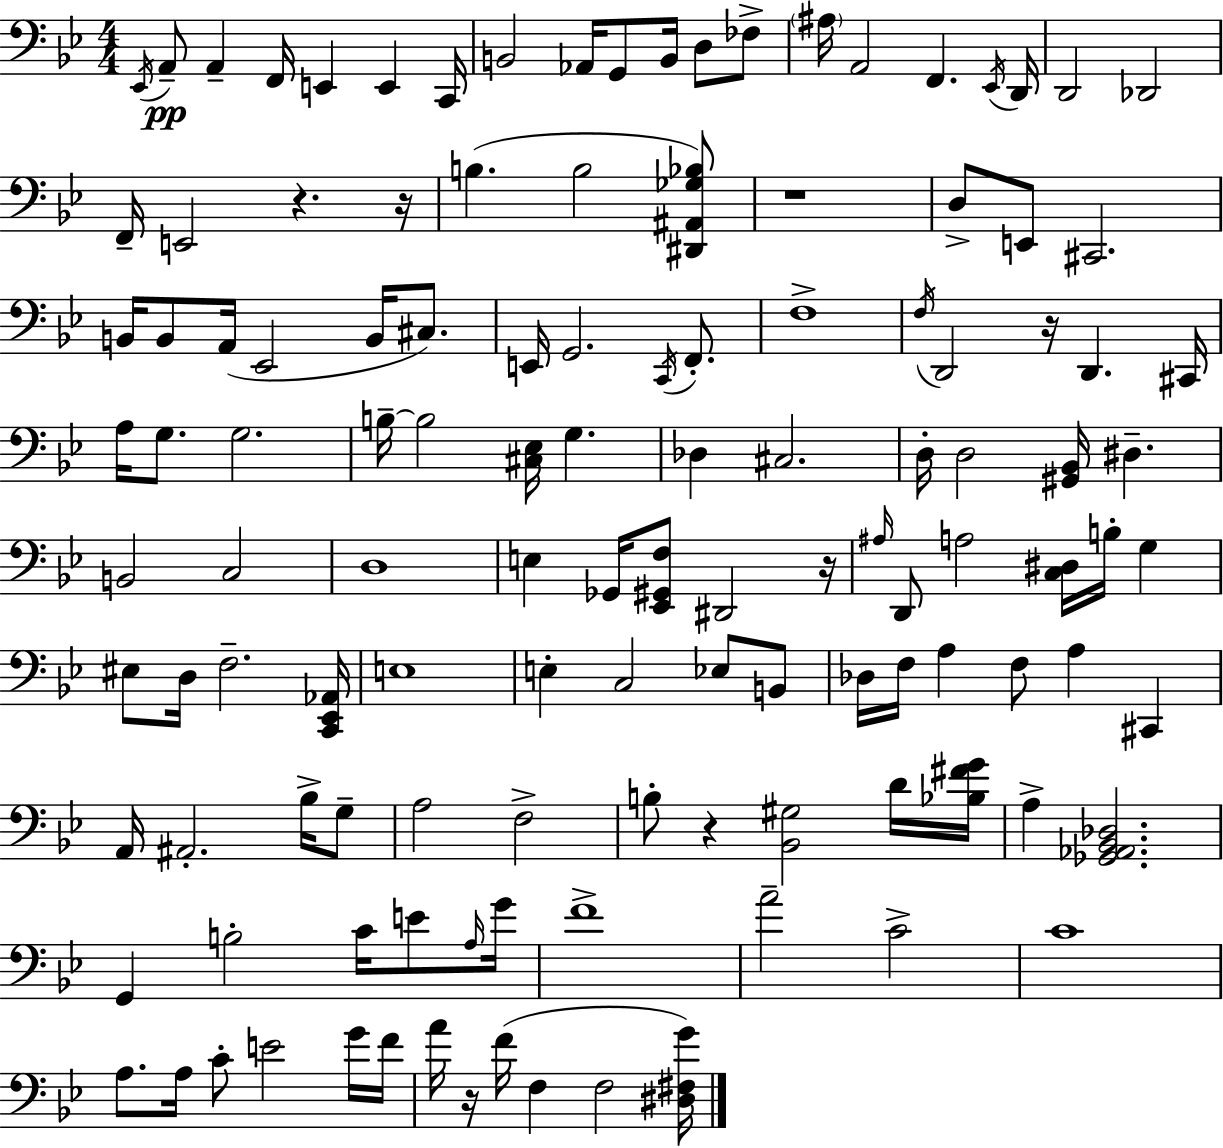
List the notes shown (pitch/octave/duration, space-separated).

{Eb2/s} A2/e A2/q F2/s E2/q E2/q C2/s B2/h Ab2/s G2/e B2/s D3/e Fb3/e A#3/s A2/h F2/q. {Eb2/s} D2/s D2/h Db2/h F2/s E2/h R/q. R/s B3/q. B3/h [D#2,A#2,Gb3,Bb3]/e R/w D3/e E2/e C#2/h. B2/s B2/e A2/s Eb2/h B2/s C#3/e. E2/s G2/h. {C2/s} F2/e. F3/w {F3/s} D2/h R/s D2/q. C#2/s A3/s G3/e. G3/h. B3/s B3/h [C#3,Eb3]/s G3/q. Db3/q C#3/h. D3/s D3/h [G#2,Bb2]/s D#3/q. B2/h C3/h D3/w E3/q Gb2/s [Eb2,G#2,F3]/e D#2/h R/s {A#3/s} D2/e A3/h [C3,D#3]/s B3/s G3/q E#3/e D3/s F3/h. [C2,Eb2,Ab2]/s E3/w E3/q C3/h Eb3/e B2/e Db3/s F3/s A3/q F3/e A3/q C#2/q A2/s A#2/h. Bb3/s G3/e A3/h F3/h B3/e R/q [Bb2,G#3]/h D4/s [Bb3,F#4,G4]/s A3/q [Gb2,Ab2,Bb2,Db3]/h. G2/q B3/h C4/s E4/e {A3/s} G4/s F4/w A4/h C4/h C4/w A3/e. A3/s C4/e E4/h G4/s F4/s A4/s R/s F4/s F3/q F3/h [D#3,F#3,G4]/s